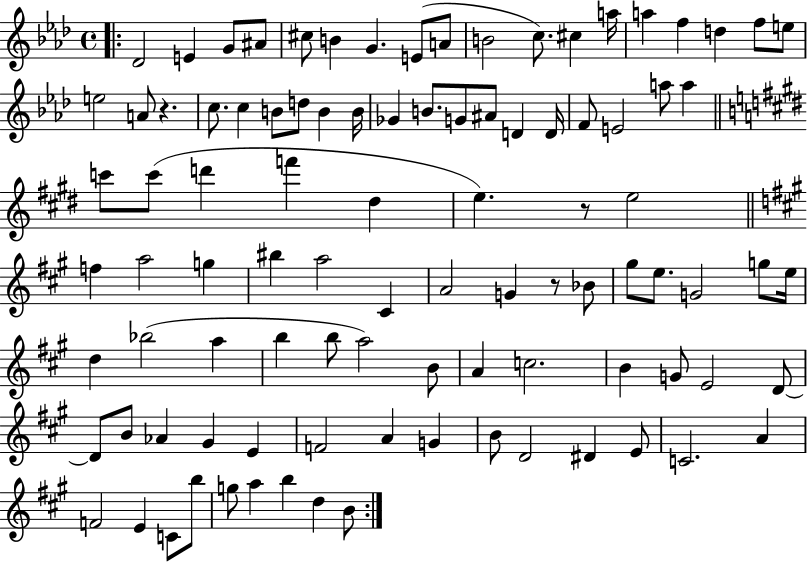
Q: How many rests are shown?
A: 3